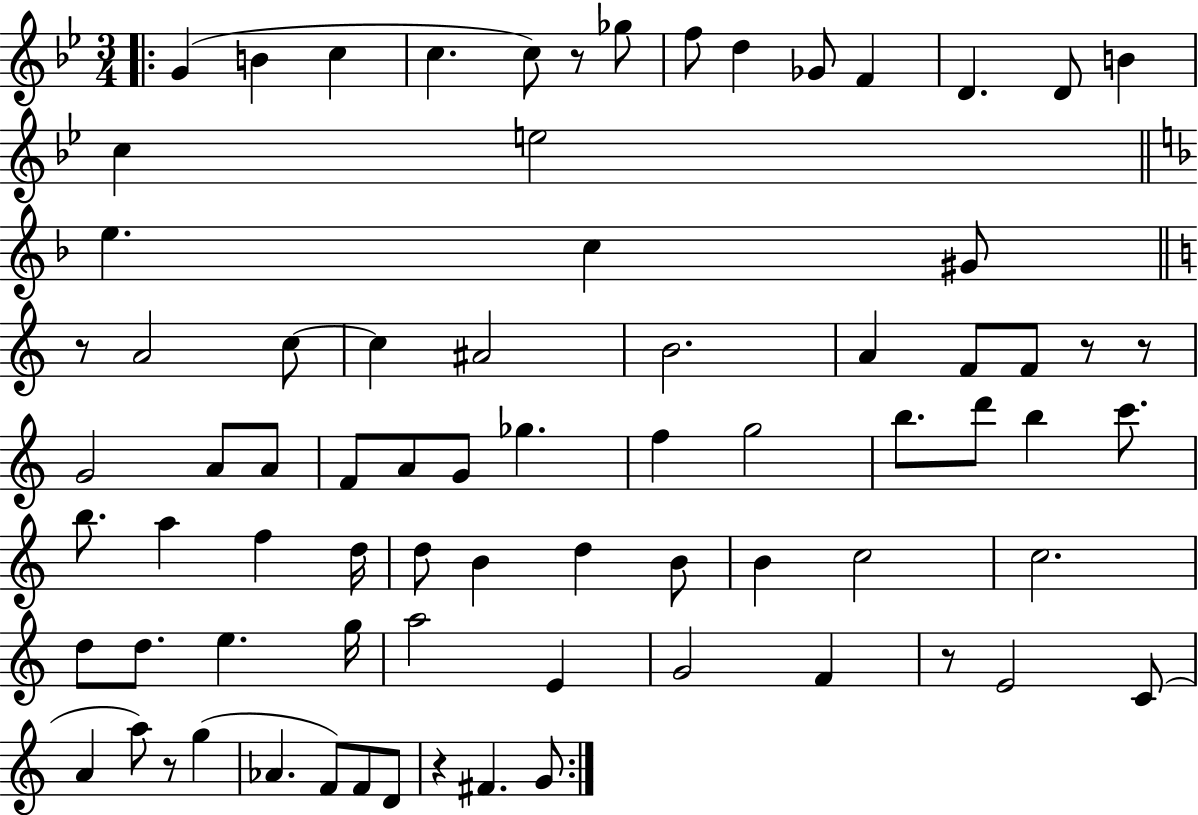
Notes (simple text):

G4/q B4/q C5/q C5/q. C5/e R/e Gb5/e F5/e D5/q Gb4/e F4/q D4/q. D4/e B4/q C5/q E5/h E5/q. C5/q G#4/e R/e A4/h C5/e C5/q A#4/h B4/h. A4/q F4/e F4/e R/e R/e G4/h A4/e A4/e F4/e A4/e G4/e Gb5/q. F5/q G5/h B5/e. D6/e B5/q C6/e. B5/e. A5/q F5/q D5/s D5/e B4/q D5/q B4/e B4/q C5/h C5/h. D5/e D5/e. E5/q. G5/s A5/h E4/q G4/h F4/q R/e E4/h C4/e A4/q A5/e R/e G5/q Ab4/q. F4/e F4/e D4/e R/q F#4/q. G4/e